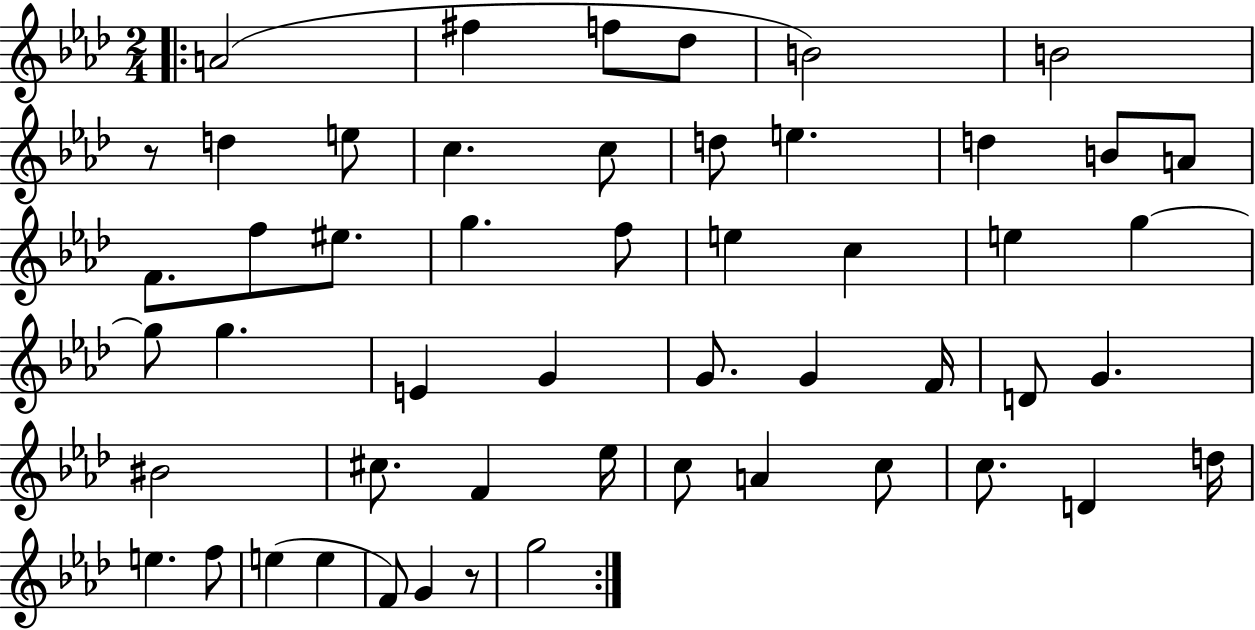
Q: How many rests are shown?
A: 2